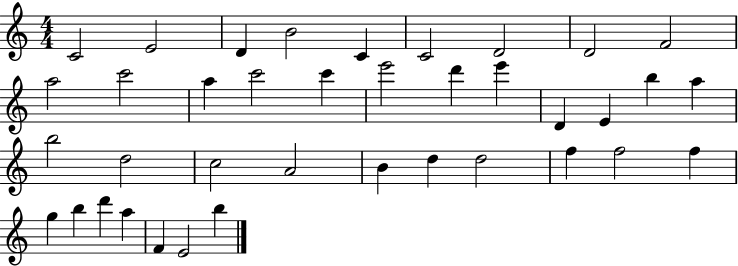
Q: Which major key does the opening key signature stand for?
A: C major